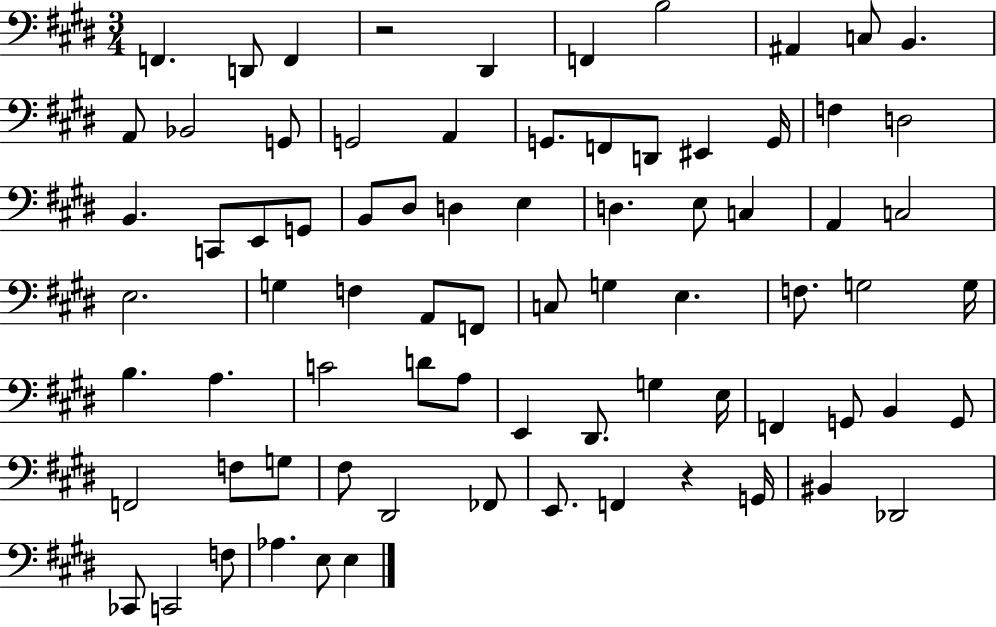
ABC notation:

X:1
T:
M:3/4
L:1/8
K:E clef=bass
=F,,3 =D,, =F,,2 | z4 D,,2 | =F,,2 B,4 | ^A,,2 =C, B,,3 |
A,, _B,,4 =G,, | =G,,4 A,,2 | =G,,3/2 =F,, =D,, ^E,,2 =G,,/2 | =F,2 =D,4 |
B,,3 =C,, E,, =G,, | B,, D, =D,2 E,2 | =D,3 E, =C,2 | A,,2 =C,4 |
E,6 | =G,2 =F,2 A,, =F,, | =C, =G,2 E,3 | =F,3/2 =G,4 =G,/2 |
B,3 A,3 | =C4 =D A, | E,,2 D,,3/2 =G,2 E,/2 | =F,,2 =G,, B,,2 =G,, |
=F,,4 =F, =G, | F, D,,4 _F,, | E,,3/2 =F,,2 z2 =G,,/2 | ^B,,2 _D,,4 |
_C,, =C,,4 =F, | _A,3 E, E,2 |]